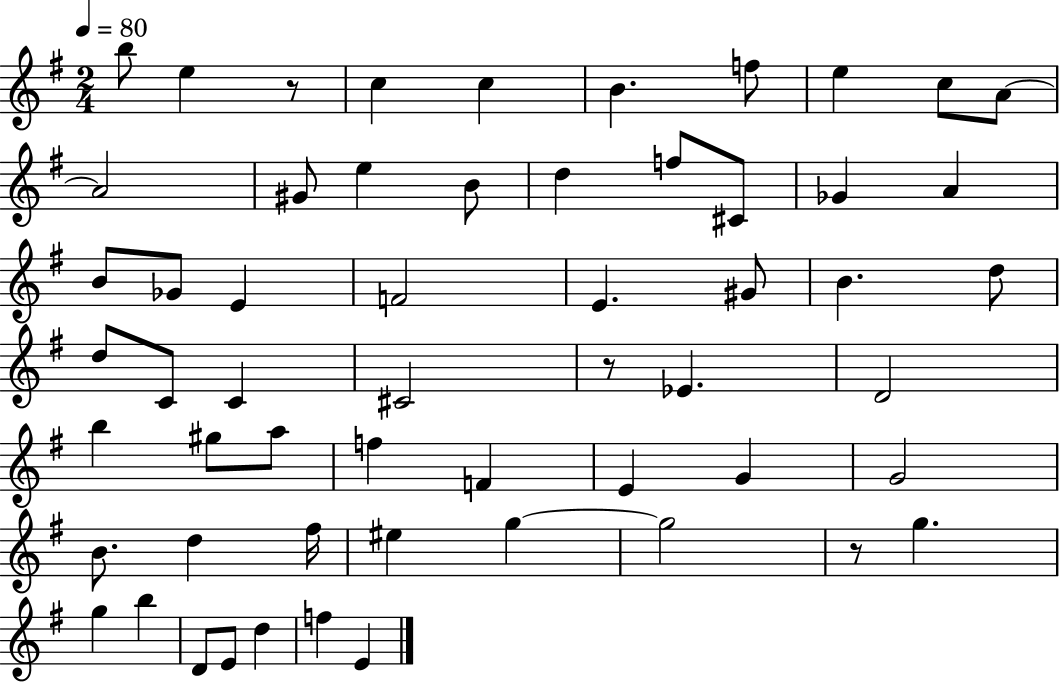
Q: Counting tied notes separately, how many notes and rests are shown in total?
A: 57